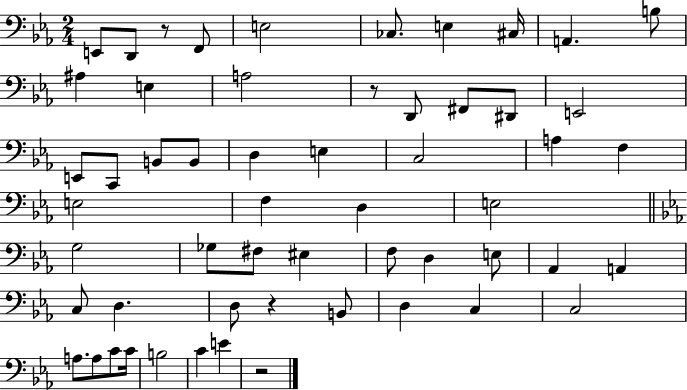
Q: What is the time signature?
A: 2/4